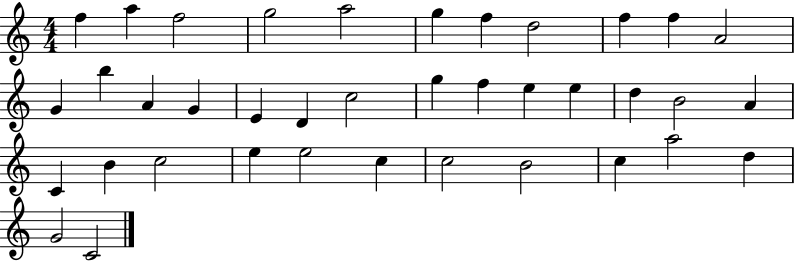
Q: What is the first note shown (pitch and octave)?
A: F5